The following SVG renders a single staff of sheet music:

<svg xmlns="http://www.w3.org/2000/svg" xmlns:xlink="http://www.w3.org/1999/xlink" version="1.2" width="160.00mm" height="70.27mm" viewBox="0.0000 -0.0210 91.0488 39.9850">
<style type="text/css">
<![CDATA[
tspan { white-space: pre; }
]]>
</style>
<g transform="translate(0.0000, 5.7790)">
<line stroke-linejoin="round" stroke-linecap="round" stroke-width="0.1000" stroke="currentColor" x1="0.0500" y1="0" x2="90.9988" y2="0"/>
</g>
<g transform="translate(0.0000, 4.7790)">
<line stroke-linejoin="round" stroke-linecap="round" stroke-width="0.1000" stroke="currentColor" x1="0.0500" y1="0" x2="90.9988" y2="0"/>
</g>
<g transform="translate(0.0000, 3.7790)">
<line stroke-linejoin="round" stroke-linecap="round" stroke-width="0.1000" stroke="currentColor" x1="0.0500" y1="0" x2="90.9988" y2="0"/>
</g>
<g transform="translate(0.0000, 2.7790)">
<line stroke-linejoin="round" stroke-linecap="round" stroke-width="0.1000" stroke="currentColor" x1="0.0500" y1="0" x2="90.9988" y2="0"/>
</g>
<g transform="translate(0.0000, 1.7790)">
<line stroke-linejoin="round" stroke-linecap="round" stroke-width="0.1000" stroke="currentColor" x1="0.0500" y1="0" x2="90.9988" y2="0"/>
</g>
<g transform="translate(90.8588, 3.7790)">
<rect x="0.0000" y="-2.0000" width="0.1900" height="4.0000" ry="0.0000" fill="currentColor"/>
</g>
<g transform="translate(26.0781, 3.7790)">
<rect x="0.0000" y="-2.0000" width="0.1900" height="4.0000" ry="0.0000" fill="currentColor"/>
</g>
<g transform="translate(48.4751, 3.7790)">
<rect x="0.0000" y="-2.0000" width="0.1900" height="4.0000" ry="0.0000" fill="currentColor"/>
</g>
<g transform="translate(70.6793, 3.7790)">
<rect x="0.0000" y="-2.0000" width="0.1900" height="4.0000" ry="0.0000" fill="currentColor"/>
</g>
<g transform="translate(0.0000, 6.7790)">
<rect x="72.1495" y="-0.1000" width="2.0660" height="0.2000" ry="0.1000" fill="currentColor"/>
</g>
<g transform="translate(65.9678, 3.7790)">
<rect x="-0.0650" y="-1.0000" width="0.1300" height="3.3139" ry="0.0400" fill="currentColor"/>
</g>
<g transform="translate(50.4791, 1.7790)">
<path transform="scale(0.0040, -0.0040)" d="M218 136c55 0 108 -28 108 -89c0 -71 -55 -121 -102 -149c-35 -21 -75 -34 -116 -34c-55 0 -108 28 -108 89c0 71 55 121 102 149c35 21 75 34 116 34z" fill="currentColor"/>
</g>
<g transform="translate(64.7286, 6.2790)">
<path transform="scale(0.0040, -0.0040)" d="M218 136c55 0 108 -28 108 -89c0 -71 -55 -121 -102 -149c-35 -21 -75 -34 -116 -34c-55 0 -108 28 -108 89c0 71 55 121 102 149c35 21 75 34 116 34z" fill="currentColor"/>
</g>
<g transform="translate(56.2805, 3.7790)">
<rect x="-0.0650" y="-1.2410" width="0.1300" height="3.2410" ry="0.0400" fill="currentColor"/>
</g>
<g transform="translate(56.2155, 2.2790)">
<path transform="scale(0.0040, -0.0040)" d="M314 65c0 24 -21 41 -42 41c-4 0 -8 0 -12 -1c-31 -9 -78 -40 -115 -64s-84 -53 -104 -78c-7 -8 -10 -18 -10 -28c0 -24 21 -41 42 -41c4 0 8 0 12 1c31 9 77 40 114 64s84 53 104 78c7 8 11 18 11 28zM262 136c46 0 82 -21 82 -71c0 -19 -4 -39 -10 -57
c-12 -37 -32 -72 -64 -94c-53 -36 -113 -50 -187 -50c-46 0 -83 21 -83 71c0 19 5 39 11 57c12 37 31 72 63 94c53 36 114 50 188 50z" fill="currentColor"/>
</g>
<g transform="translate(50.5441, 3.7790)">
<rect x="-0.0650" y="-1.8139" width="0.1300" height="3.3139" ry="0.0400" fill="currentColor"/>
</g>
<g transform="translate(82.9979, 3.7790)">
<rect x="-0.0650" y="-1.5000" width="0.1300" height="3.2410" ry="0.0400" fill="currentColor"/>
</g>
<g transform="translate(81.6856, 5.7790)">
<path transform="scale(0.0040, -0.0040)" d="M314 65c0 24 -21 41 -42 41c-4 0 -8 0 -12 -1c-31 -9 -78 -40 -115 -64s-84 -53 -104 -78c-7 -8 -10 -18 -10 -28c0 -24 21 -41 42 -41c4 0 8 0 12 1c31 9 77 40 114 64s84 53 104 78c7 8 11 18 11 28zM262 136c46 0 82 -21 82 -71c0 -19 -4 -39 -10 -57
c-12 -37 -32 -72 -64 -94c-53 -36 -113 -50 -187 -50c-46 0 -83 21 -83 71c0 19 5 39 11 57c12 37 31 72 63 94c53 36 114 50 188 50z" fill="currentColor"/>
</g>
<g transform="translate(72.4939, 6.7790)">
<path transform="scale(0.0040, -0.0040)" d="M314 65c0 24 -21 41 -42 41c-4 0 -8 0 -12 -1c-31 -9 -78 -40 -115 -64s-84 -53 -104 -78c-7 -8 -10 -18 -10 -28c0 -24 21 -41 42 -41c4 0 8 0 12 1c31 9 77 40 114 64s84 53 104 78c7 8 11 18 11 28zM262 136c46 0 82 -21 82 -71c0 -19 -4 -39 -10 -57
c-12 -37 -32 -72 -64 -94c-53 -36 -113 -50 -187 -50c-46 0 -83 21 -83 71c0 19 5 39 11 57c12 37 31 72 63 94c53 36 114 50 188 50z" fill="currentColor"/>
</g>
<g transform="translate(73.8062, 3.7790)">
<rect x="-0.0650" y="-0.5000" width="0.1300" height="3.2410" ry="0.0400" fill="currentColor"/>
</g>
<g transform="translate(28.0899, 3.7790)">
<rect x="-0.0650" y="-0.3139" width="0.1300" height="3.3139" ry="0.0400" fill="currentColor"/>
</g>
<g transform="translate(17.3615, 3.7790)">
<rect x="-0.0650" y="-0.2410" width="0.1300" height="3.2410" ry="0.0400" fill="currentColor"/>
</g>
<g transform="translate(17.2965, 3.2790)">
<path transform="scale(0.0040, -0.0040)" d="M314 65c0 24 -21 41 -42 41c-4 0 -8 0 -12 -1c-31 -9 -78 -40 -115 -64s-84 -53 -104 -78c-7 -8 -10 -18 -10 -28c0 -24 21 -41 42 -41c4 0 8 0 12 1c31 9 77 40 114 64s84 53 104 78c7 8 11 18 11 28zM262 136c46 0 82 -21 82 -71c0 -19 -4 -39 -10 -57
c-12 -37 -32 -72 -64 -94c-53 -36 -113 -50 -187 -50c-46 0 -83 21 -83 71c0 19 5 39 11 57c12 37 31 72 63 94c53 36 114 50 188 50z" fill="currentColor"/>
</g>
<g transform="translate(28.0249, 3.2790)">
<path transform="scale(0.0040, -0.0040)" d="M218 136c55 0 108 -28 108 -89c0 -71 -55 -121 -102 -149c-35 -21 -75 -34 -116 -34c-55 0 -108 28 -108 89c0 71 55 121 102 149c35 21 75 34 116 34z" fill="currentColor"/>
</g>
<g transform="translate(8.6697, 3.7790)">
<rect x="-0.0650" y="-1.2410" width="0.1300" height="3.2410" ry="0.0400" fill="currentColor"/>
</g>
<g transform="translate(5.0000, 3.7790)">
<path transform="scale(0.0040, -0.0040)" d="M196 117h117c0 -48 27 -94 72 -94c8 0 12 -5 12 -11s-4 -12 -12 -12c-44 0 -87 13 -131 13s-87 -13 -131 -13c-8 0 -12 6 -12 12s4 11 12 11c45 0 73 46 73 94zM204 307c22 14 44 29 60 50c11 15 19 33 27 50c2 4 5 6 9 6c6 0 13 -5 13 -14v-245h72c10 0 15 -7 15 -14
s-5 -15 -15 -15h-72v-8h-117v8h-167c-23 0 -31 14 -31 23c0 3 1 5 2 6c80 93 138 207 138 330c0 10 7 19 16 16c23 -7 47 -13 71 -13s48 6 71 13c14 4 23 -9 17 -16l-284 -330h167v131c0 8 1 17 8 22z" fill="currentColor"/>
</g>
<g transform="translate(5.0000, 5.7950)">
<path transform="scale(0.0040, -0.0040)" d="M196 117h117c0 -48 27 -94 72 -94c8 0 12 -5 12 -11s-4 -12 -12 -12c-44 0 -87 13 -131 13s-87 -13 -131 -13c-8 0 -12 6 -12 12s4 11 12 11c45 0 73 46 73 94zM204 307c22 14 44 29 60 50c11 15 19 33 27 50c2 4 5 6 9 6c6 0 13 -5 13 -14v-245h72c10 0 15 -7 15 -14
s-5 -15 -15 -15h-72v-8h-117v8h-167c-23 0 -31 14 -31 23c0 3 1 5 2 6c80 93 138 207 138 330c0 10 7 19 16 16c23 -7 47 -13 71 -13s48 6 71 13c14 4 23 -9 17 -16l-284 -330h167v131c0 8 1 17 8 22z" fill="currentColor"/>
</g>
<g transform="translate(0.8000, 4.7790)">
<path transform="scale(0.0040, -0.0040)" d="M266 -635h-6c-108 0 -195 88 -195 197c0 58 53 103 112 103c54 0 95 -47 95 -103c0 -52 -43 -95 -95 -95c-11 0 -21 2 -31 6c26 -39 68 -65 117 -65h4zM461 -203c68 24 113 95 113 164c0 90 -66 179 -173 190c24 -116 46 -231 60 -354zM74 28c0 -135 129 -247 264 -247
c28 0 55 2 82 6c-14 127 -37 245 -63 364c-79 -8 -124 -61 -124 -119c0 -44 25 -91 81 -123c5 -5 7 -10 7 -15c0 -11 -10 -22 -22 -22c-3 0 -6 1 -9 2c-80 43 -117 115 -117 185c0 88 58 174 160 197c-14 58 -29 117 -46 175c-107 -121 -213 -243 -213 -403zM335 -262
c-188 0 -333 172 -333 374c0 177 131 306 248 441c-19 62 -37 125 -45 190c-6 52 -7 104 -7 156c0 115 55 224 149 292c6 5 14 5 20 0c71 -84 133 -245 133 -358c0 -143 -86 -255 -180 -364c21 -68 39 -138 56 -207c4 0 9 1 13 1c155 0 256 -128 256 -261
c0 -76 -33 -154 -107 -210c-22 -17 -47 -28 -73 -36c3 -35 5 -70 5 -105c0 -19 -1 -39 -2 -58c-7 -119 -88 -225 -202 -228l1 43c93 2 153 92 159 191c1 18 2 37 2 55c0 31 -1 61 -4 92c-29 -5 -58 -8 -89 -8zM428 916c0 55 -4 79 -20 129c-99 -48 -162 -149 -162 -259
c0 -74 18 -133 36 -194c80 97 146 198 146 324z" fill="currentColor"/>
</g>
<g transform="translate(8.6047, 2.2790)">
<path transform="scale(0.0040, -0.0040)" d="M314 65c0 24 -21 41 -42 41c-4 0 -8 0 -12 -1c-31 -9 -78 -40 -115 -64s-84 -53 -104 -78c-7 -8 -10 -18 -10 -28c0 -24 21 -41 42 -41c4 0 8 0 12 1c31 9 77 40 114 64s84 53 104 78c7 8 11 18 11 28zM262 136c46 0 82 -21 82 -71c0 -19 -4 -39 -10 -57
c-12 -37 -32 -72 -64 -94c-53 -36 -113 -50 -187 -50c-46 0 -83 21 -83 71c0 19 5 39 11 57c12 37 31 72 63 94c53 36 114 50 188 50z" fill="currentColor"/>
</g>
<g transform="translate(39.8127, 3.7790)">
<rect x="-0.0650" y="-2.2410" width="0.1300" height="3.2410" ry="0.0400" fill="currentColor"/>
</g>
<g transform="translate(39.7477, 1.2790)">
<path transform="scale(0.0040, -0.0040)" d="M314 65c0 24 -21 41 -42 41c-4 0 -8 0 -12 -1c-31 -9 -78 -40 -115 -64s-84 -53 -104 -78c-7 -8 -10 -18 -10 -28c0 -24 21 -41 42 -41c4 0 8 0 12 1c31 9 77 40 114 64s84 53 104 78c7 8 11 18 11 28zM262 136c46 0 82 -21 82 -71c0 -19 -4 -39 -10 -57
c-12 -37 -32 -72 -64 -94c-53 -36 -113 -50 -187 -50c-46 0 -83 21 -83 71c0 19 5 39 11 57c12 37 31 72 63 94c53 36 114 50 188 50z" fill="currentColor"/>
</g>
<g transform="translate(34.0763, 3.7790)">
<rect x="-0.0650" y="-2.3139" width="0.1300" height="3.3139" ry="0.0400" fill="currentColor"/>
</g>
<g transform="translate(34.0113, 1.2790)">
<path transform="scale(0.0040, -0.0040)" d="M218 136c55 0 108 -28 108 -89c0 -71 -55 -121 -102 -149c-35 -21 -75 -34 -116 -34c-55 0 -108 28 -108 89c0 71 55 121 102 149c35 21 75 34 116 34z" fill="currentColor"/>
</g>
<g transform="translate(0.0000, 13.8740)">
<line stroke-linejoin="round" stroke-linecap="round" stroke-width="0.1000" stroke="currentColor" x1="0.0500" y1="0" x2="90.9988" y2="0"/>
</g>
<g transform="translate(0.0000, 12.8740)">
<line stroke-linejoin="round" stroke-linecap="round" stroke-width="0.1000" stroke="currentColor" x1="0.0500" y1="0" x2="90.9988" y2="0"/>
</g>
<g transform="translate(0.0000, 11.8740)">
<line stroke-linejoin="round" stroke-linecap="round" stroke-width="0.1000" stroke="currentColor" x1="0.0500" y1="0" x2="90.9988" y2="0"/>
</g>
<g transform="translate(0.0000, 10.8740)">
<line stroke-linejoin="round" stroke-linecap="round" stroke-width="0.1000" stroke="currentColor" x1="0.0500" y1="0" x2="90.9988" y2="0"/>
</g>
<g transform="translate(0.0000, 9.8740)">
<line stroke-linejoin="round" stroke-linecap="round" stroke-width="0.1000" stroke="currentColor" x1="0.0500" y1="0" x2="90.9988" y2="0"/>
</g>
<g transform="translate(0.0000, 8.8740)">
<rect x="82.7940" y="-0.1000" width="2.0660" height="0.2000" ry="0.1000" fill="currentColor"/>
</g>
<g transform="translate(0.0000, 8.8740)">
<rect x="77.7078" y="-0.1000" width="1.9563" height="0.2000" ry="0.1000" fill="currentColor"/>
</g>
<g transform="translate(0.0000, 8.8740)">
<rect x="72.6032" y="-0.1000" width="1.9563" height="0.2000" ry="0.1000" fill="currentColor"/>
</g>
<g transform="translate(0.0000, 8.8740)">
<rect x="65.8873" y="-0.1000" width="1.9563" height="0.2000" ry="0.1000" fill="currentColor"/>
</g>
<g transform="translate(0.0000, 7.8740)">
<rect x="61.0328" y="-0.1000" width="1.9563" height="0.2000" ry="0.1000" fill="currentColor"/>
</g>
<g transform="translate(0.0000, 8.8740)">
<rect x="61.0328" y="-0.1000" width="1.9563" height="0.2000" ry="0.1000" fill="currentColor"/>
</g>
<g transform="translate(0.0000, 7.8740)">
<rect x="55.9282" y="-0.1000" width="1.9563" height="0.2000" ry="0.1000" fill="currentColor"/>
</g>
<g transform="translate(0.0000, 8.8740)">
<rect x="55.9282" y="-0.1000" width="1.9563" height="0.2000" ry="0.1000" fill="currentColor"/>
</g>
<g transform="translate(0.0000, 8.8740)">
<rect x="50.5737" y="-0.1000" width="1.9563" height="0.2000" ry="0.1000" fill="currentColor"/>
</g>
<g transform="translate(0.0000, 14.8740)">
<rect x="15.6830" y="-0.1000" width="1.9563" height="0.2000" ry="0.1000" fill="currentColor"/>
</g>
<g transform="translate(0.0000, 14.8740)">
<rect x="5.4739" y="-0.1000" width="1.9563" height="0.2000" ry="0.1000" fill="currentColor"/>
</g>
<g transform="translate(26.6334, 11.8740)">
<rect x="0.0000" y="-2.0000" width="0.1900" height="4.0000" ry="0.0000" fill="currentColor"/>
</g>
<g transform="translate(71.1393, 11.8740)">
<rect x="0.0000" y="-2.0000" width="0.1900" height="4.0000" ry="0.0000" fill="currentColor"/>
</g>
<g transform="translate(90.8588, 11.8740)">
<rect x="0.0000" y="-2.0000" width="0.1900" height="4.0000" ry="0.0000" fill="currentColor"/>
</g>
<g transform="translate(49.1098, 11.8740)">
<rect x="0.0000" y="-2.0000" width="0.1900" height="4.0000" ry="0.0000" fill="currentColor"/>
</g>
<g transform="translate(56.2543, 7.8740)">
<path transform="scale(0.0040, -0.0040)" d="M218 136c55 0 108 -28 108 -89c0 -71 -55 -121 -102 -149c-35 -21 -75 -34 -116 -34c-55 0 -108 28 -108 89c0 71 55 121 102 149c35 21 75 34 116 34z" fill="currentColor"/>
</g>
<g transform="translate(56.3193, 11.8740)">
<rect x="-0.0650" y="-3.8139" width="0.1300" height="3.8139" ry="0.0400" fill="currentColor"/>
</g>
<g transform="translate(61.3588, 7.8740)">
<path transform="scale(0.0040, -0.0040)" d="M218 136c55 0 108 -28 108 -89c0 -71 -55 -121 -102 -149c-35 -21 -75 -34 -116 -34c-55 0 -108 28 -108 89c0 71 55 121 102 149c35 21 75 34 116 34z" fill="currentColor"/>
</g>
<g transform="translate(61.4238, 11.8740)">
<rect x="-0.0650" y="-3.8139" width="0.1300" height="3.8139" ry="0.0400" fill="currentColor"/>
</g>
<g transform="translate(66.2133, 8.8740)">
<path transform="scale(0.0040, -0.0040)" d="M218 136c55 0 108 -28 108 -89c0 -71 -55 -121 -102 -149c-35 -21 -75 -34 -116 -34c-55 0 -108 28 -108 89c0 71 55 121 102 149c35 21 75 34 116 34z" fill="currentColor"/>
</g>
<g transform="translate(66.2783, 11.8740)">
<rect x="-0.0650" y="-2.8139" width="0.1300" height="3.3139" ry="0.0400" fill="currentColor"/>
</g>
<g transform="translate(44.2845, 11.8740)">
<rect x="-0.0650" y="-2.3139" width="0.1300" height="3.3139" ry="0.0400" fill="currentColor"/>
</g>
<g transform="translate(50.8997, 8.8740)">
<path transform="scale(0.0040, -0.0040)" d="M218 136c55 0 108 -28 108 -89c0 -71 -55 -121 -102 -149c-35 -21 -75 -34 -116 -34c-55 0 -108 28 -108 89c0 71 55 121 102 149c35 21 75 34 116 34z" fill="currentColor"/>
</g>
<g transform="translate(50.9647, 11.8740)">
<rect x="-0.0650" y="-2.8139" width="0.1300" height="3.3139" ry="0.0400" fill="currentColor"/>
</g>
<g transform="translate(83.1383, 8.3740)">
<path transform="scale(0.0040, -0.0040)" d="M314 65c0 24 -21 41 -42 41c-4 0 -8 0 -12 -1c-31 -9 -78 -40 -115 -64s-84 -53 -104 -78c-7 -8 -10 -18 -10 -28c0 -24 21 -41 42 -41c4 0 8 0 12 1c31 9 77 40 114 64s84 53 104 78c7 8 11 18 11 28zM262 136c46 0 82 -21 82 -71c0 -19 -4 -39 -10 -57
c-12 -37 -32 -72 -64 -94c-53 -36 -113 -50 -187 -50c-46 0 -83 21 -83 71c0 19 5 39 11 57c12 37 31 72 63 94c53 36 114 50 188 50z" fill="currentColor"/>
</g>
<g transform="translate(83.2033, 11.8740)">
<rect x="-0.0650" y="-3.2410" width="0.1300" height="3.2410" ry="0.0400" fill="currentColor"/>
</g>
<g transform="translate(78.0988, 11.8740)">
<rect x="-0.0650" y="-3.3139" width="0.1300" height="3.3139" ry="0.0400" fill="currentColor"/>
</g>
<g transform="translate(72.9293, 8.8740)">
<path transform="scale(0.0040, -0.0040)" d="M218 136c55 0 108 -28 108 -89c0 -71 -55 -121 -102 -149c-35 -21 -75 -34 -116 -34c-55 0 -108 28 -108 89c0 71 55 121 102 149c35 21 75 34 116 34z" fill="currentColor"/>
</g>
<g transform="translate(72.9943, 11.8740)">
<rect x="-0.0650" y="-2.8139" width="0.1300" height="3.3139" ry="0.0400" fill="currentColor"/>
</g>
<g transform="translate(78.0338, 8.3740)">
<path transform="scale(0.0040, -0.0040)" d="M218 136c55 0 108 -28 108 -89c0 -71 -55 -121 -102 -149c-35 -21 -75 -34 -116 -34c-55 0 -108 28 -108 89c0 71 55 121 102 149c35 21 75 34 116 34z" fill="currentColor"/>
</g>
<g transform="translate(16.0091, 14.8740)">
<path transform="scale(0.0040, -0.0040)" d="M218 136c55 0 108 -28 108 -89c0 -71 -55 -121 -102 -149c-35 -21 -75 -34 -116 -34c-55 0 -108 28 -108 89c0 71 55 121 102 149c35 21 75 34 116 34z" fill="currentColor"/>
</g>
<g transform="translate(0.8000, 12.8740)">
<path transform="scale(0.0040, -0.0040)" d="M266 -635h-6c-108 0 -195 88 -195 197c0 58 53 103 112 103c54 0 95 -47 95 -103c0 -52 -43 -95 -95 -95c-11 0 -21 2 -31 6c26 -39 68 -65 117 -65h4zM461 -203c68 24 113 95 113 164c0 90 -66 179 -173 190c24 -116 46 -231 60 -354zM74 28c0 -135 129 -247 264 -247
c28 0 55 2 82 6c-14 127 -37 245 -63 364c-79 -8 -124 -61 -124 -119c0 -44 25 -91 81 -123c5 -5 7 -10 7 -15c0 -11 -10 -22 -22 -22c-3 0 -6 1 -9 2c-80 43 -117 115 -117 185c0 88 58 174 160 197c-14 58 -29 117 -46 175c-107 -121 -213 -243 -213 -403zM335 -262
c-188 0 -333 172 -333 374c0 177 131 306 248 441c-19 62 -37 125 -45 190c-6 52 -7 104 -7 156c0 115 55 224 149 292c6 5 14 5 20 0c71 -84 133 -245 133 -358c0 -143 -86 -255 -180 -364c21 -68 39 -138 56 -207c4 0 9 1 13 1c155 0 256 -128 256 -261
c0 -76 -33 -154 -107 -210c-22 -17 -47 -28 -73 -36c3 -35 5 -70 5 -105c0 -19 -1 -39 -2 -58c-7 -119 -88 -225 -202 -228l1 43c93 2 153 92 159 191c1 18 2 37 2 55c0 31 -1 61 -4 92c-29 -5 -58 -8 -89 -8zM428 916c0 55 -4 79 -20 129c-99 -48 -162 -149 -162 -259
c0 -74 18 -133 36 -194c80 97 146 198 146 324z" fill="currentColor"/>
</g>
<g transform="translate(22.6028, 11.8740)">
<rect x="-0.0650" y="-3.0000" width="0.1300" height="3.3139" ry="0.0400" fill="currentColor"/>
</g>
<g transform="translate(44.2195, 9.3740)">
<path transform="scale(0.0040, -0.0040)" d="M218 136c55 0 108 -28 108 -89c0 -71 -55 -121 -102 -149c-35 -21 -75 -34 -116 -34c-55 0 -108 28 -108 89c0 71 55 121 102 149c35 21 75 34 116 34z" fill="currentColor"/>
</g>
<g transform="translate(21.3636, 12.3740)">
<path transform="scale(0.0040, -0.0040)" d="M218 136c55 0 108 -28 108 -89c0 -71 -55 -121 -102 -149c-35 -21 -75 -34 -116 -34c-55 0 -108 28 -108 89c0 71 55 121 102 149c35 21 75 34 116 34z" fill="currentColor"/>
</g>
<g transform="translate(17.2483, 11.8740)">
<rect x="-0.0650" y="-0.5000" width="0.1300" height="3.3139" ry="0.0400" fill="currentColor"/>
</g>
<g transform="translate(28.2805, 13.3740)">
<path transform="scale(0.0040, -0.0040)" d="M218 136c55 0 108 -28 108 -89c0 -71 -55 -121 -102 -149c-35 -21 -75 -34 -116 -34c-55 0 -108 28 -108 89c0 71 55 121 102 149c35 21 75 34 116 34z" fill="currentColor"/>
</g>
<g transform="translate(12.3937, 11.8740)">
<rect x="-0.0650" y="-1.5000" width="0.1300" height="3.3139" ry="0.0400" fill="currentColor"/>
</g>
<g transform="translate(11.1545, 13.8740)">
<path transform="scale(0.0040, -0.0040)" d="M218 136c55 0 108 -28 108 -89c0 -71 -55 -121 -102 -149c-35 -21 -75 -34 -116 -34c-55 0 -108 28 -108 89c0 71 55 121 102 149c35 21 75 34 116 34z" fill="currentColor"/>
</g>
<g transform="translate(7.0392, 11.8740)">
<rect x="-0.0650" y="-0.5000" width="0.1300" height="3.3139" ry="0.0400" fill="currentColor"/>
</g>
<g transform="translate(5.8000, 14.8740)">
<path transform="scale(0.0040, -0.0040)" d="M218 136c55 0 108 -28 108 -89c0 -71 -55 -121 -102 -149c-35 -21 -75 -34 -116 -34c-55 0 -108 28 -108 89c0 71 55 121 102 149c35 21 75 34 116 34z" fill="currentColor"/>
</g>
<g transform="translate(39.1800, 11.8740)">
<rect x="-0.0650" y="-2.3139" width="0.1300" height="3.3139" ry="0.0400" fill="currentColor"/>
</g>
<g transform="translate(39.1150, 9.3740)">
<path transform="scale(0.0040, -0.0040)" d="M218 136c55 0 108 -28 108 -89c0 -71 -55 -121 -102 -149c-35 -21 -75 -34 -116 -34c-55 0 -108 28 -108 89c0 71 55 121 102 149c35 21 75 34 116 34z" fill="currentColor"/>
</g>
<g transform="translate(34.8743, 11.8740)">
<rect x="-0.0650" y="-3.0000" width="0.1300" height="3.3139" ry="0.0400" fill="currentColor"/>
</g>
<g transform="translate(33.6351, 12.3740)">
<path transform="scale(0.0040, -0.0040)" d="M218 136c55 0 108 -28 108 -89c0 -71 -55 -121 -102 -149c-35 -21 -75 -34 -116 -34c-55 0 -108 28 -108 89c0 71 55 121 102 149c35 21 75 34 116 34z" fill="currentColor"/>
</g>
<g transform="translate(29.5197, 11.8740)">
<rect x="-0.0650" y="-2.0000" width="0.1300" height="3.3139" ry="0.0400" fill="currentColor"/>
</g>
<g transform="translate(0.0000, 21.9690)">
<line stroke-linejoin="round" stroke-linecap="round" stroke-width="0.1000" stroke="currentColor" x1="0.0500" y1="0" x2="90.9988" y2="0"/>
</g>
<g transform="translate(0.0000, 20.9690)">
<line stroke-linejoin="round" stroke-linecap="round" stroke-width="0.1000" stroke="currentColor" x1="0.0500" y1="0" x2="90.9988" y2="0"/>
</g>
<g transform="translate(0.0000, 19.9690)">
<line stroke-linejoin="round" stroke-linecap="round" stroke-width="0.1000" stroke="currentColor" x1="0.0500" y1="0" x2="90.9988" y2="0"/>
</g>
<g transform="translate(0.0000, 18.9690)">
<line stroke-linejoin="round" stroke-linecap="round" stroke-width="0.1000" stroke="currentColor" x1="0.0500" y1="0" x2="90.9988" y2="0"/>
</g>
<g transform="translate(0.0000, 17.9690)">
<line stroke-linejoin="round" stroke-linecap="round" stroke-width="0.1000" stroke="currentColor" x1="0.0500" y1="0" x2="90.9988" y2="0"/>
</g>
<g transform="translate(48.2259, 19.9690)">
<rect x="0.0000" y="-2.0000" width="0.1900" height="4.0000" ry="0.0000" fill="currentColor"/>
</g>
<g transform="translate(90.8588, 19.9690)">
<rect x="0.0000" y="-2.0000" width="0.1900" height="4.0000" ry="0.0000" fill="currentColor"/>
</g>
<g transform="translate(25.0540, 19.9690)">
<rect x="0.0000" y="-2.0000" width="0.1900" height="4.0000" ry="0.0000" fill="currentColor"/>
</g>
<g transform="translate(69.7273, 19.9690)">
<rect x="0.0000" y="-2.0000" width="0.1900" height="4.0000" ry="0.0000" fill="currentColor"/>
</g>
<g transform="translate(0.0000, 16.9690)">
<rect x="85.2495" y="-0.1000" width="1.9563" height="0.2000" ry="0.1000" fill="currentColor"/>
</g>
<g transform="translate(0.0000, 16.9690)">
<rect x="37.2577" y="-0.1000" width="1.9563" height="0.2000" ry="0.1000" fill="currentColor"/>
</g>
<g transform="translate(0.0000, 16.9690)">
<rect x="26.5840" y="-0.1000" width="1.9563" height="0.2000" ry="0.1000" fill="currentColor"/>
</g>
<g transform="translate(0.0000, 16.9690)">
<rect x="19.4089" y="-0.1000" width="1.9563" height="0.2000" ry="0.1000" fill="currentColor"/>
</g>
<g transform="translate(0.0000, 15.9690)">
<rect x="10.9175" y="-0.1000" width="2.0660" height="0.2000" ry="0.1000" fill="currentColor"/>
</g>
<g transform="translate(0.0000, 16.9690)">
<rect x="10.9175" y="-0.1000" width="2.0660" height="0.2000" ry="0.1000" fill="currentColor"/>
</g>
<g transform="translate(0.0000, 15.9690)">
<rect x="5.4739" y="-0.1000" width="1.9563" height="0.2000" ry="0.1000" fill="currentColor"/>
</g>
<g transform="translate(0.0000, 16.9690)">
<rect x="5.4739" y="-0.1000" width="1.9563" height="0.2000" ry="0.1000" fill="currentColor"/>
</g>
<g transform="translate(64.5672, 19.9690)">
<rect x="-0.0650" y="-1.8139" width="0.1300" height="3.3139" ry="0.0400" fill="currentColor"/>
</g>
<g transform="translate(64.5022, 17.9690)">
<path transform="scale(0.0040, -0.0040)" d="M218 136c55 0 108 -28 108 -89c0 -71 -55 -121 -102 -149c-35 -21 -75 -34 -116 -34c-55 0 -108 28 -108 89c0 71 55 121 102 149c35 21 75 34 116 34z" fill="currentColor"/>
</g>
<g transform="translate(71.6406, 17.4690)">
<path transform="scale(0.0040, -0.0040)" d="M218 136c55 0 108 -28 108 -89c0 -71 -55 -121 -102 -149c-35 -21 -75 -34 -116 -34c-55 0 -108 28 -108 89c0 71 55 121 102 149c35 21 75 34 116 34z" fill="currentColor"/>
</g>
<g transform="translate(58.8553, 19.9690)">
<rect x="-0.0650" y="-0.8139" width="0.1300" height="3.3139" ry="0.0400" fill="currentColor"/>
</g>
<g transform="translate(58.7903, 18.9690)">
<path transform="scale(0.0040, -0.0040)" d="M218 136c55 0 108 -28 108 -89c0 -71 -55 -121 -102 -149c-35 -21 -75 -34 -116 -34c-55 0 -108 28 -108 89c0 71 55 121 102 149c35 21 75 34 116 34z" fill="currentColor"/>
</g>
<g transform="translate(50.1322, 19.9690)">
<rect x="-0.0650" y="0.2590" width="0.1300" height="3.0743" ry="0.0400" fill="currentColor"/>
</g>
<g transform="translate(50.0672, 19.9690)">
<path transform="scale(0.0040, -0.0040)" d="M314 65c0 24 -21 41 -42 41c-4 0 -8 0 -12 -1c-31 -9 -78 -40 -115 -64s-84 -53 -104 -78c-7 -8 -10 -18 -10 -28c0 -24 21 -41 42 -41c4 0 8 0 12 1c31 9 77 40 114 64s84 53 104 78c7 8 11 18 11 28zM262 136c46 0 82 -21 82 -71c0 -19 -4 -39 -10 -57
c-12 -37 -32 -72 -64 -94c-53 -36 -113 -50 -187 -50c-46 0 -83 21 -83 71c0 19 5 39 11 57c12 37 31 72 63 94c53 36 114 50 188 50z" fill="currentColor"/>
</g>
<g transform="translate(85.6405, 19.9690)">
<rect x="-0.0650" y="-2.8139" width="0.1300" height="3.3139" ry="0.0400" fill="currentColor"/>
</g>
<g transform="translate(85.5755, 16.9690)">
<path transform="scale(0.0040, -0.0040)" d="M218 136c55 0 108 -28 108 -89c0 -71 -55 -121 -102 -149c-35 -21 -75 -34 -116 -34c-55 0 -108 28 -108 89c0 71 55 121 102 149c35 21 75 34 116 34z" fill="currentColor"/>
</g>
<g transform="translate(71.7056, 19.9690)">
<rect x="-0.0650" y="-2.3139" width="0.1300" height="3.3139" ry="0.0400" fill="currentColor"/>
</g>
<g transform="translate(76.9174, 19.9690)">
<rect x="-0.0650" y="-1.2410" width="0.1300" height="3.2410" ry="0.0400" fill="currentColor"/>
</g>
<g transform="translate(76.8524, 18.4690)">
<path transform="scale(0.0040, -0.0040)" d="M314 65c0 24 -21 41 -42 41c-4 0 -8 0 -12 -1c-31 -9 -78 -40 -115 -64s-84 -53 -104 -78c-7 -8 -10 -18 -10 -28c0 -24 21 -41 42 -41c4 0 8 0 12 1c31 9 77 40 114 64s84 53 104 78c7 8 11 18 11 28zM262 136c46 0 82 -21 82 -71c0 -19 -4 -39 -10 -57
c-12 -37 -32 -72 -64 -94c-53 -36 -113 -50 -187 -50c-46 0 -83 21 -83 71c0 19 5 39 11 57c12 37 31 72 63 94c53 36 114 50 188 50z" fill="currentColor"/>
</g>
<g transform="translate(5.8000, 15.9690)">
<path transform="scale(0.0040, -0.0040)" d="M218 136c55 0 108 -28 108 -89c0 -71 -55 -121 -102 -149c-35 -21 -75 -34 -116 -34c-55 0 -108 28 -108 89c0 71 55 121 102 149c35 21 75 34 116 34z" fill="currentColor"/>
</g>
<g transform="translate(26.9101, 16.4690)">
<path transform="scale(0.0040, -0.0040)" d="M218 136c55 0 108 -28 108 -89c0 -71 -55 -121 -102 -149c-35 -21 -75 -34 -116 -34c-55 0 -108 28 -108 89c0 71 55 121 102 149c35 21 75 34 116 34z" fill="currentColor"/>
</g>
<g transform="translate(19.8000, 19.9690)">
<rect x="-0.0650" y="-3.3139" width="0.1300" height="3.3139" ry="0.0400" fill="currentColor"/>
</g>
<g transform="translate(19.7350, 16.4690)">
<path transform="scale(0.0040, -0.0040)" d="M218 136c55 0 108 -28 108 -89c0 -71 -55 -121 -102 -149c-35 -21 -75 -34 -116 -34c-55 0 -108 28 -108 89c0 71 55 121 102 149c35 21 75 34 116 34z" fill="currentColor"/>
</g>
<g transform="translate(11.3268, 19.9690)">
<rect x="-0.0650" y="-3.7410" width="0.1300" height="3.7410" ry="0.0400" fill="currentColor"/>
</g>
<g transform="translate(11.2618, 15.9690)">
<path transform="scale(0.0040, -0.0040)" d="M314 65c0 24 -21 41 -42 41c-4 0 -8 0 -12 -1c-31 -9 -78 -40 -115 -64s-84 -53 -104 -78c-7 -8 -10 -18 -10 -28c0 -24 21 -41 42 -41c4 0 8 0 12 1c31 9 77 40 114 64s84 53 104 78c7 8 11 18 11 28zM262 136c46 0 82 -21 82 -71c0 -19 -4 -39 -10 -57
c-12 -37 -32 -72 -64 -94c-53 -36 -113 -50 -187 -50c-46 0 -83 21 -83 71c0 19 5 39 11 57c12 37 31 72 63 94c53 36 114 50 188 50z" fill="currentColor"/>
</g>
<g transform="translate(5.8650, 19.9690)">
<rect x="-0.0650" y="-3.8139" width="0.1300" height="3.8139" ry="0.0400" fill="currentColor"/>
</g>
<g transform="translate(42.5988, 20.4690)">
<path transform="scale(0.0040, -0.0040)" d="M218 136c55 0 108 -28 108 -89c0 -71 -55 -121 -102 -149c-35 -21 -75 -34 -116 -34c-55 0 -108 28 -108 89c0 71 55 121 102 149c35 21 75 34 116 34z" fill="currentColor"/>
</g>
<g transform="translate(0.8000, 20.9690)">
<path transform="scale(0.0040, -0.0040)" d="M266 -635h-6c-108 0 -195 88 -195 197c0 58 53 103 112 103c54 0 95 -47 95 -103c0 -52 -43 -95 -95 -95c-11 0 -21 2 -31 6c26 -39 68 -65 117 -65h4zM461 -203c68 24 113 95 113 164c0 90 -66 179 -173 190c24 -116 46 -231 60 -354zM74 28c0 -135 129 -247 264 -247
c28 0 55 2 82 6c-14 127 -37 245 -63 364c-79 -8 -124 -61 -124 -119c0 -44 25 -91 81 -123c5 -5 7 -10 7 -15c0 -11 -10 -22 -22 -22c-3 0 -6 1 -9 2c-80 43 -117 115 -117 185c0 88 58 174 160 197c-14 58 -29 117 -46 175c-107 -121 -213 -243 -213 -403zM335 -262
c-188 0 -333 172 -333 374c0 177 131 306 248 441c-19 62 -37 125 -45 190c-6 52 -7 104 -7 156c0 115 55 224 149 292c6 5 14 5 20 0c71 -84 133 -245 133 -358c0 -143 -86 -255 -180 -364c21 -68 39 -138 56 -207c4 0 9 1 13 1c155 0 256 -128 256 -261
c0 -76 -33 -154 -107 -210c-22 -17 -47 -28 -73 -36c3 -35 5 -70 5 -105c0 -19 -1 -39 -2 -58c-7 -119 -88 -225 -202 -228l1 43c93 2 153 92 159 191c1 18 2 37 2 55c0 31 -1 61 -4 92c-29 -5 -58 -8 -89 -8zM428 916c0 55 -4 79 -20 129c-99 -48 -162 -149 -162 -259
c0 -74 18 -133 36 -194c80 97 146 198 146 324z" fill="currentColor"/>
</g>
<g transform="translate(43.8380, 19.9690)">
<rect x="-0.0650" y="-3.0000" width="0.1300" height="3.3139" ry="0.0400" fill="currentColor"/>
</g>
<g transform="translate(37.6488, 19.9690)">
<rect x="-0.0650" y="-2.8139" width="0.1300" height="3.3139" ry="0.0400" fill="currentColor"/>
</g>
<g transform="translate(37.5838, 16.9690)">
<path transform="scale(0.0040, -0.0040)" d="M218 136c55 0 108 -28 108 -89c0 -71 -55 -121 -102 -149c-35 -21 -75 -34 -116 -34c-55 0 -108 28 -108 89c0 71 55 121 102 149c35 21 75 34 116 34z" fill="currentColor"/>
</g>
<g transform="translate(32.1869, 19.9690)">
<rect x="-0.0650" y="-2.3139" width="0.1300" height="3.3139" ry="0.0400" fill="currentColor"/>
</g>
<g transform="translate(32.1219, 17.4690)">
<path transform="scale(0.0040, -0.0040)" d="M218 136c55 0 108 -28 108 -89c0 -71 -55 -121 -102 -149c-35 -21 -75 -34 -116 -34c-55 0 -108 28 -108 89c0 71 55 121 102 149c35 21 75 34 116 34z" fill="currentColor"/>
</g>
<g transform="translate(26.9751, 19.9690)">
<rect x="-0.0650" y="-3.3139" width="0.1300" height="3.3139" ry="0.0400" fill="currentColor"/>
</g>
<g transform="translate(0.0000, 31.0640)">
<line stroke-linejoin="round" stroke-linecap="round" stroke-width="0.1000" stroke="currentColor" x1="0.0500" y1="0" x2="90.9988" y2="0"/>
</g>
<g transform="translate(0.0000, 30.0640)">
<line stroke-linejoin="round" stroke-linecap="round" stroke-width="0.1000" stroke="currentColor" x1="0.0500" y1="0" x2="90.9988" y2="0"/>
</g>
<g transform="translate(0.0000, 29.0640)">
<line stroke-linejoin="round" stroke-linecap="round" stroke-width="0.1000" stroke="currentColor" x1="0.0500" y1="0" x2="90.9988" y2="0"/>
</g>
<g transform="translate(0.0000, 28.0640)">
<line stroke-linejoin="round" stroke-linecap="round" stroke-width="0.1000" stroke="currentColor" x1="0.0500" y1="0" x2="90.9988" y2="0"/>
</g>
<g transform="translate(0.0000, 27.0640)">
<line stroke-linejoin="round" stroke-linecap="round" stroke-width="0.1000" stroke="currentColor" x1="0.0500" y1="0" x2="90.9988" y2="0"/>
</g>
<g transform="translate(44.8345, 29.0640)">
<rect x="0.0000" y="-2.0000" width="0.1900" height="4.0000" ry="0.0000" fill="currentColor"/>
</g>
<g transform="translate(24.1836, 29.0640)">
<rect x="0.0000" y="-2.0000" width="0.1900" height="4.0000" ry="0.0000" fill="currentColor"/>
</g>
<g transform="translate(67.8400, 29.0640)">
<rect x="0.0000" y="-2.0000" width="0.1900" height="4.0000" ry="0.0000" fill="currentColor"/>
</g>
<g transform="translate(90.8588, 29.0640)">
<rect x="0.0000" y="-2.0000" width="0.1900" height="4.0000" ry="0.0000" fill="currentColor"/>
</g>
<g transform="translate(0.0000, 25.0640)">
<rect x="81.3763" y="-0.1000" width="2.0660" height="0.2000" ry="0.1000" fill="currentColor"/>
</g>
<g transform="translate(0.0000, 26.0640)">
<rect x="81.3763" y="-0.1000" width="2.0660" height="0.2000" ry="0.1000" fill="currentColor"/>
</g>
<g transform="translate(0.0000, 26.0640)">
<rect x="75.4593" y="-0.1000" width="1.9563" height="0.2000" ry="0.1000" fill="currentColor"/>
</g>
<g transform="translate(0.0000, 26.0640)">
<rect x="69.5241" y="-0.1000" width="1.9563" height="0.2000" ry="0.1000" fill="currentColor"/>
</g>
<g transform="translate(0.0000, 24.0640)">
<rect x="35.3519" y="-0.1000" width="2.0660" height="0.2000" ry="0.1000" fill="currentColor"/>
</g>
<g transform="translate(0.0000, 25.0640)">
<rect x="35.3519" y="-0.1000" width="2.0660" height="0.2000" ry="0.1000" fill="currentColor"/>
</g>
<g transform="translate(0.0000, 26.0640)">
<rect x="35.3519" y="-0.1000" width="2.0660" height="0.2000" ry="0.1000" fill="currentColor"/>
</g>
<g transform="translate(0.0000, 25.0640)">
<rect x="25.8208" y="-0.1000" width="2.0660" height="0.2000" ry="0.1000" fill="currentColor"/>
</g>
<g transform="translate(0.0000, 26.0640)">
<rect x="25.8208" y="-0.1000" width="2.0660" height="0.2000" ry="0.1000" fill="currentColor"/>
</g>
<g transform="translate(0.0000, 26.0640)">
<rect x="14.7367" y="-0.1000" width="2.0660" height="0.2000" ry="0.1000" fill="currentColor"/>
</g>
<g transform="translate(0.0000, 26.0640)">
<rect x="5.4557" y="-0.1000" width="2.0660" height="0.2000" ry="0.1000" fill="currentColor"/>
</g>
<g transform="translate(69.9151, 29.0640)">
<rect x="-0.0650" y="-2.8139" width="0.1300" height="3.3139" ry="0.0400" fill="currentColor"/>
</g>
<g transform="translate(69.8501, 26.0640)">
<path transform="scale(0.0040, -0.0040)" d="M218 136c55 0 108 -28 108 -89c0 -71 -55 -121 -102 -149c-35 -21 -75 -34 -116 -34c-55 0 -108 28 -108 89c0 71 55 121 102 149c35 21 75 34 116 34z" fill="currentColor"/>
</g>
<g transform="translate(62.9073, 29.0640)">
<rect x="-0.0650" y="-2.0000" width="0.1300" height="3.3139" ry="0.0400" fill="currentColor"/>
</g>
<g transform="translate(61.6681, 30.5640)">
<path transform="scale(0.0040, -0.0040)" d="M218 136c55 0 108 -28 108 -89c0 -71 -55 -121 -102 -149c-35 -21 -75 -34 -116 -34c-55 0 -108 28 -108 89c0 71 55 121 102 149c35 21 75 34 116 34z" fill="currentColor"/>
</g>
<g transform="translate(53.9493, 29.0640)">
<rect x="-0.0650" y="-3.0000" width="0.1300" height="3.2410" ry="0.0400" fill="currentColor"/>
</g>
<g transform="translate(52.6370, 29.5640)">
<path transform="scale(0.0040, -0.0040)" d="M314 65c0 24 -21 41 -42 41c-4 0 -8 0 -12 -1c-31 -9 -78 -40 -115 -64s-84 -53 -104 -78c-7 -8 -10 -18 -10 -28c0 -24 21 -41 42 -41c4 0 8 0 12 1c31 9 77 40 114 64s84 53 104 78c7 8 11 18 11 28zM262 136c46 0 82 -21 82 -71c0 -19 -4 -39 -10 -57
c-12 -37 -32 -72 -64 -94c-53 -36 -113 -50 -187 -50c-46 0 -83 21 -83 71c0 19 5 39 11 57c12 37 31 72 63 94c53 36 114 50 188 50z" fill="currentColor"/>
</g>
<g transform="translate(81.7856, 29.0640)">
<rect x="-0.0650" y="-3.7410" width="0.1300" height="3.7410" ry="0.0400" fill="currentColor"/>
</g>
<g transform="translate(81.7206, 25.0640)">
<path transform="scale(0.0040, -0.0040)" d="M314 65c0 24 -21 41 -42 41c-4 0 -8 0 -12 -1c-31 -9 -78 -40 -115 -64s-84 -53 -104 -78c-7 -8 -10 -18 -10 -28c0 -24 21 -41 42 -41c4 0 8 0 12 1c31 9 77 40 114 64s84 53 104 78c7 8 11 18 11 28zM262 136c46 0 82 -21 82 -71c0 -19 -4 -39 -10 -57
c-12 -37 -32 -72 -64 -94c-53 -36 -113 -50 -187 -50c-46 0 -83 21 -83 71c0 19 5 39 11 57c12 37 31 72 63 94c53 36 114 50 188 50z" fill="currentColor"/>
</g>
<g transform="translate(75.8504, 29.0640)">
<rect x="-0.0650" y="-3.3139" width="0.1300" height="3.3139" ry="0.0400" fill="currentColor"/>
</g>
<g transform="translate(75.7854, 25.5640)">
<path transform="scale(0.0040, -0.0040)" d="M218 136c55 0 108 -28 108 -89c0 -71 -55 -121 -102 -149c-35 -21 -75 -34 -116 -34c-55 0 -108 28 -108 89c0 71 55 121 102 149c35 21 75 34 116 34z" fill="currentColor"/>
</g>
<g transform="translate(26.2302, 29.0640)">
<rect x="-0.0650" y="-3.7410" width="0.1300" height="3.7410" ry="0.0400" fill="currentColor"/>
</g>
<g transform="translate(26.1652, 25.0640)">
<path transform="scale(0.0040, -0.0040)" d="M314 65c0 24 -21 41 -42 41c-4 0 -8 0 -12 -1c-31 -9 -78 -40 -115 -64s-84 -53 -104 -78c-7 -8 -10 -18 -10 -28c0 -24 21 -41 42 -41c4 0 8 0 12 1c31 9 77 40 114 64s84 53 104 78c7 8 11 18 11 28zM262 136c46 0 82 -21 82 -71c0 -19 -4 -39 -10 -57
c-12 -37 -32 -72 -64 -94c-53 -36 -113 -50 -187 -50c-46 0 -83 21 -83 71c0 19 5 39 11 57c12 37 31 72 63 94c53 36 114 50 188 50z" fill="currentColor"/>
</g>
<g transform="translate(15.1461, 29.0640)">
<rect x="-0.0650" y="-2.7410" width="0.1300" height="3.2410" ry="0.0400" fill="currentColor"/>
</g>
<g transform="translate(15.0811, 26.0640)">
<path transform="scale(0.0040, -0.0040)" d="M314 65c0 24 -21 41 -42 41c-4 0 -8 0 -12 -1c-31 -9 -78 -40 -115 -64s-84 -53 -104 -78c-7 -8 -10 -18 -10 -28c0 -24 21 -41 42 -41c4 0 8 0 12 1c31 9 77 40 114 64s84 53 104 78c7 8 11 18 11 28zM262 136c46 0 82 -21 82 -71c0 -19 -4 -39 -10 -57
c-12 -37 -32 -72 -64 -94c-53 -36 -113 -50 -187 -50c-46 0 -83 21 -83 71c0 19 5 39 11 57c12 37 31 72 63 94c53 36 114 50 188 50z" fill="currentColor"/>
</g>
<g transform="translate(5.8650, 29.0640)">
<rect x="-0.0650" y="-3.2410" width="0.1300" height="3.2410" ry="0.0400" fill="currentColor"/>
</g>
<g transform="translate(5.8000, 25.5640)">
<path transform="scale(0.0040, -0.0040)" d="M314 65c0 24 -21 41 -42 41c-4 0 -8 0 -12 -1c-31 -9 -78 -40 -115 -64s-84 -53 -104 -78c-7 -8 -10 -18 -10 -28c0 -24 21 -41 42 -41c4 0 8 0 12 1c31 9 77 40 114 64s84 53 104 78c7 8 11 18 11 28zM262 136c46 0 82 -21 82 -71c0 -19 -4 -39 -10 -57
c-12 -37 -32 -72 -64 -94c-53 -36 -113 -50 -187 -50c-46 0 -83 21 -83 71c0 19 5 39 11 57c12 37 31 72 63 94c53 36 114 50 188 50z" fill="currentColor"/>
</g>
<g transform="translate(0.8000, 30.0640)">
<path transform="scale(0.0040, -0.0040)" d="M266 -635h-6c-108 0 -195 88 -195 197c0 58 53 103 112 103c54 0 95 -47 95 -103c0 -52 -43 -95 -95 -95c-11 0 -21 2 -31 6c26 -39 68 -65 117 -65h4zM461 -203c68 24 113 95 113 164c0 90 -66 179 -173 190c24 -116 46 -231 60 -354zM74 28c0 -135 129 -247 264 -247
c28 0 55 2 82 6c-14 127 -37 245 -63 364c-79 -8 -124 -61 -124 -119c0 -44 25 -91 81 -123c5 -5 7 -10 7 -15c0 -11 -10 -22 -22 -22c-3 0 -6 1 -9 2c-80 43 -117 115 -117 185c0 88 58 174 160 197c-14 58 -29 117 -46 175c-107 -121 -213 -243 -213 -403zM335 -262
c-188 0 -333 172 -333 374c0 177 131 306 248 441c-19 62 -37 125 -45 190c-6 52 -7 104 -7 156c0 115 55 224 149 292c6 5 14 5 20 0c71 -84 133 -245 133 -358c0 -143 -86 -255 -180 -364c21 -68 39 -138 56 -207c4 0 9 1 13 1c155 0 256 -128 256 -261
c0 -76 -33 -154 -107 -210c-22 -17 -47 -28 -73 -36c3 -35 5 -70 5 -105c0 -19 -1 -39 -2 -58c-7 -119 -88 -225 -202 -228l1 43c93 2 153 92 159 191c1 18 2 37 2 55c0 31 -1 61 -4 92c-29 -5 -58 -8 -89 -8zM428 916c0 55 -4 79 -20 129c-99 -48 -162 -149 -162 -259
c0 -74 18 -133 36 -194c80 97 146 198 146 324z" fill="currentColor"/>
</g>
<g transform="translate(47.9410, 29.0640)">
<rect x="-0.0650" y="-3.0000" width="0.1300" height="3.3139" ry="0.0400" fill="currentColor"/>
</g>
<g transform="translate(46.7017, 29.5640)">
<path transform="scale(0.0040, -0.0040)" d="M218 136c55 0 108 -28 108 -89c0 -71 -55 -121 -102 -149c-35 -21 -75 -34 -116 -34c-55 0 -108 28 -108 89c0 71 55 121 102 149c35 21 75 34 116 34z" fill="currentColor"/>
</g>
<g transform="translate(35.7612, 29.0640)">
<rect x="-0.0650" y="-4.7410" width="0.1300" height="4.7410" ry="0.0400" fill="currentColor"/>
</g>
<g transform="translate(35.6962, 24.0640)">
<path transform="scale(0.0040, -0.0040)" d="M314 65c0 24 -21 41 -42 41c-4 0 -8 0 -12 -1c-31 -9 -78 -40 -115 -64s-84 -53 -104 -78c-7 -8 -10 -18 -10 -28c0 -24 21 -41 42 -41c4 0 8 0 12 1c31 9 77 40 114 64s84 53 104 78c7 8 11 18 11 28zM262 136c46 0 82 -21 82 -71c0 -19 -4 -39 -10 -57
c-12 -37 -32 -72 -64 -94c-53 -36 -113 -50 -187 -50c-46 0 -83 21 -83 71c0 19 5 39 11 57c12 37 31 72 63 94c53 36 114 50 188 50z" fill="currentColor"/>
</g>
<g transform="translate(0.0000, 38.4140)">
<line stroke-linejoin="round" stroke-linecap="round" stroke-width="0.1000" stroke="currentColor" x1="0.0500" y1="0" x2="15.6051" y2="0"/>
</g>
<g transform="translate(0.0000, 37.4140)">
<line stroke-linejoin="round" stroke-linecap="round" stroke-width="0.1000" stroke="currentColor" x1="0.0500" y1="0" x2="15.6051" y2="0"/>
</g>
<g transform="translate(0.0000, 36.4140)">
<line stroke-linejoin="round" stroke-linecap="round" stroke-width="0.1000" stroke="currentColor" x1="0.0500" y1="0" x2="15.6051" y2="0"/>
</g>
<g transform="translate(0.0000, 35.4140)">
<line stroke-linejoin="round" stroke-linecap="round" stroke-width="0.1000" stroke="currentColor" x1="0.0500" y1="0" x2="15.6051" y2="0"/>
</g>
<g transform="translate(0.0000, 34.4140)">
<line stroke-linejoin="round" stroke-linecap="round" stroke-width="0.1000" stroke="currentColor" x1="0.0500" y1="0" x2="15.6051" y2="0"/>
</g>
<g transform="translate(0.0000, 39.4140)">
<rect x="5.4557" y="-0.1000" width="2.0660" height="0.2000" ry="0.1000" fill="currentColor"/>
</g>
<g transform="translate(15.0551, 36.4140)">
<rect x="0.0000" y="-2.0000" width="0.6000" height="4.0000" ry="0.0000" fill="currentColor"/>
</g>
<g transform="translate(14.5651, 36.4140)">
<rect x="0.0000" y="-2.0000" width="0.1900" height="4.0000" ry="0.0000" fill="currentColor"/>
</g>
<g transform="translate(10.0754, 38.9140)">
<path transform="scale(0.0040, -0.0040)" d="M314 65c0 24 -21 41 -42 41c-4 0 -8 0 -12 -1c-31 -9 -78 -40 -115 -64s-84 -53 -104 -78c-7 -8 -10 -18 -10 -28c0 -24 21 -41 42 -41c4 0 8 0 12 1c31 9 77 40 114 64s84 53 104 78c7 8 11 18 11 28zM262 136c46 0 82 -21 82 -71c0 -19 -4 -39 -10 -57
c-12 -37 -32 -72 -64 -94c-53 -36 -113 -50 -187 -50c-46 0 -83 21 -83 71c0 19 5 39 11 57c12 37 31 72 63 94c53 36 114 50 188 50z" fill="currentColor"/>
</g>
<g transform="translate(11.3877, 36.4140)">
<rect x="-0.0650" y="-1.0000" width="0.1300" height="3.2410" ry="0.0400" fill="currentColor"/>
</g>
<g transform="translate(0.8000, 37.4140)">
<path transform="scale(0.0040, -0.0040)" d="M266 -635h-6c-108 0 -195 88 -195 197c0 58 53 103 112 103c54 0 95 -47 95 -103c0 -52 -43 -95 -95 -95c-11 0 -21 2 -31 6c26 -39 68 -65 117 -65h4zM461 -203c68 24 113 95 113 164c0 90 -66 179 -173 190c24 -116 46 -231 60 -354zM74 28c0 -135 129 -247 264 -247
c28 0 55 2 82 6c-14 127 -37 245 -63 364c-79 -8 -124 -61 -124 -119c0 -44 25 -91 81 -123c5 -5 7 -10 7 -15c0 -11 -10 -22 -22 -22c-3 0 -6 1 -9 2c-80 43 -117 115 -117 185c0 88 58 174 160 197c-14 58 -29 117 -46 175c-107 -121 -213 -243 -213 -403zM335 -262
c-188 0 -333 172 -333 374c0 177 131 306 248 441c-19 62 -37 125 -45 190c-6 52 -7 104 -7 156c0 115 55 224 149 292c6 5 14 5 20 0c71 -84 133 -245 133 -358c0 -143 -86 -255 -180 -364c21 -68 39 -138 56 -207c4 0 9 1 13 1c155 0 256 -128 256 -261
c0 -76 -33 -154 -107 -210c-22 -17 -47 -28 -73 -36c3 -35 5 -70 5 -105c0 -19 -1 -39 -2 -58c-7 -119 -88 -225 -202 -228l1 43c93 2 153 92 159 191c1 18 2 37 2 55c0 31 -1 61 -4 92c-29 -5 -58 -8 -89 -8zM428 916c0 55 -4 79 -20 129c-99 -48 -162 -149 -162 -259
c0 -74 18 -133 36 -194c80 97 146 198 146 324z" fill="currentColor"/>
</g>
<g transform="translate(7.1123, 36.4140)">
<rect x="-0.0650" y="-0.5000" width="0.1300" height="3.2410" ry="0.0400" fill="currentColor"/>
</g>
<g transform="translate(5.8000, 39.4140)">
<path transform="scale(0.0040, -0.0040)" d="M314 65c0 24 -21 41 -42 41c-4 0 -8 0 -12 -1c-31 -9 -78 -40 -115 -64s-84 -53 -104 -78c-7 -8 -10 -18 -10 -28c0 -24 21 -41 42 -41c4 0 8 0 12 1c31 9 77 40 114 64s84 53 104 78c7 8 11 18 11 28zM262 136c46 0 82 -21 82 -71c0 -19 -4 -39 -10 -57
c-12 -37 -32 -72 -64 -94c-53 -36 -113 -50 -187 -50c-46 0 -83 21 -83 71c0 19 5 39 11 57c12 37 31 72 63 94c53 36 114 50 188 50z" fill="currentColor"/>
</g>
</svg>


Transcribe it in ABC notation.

X:1
T:
M:4/4
L:1/8
K:C
e4 c4 | c2 g2 g4 | f2 e4 D2 | C4 E4 |
C2 E2 C2 A2 | F2 A2 g2 g2 | a2 c'2 c'2 a2 | a2 b2 b4 |
c'2 c'4 b2 | b2 g2 a2 A2 | B4 d2 f2 | g2 e4 a2 |
b4 a4 | c'4 e'4 | A2 A4 F2 | a2 b2 c'4 |
C4 D4 |]